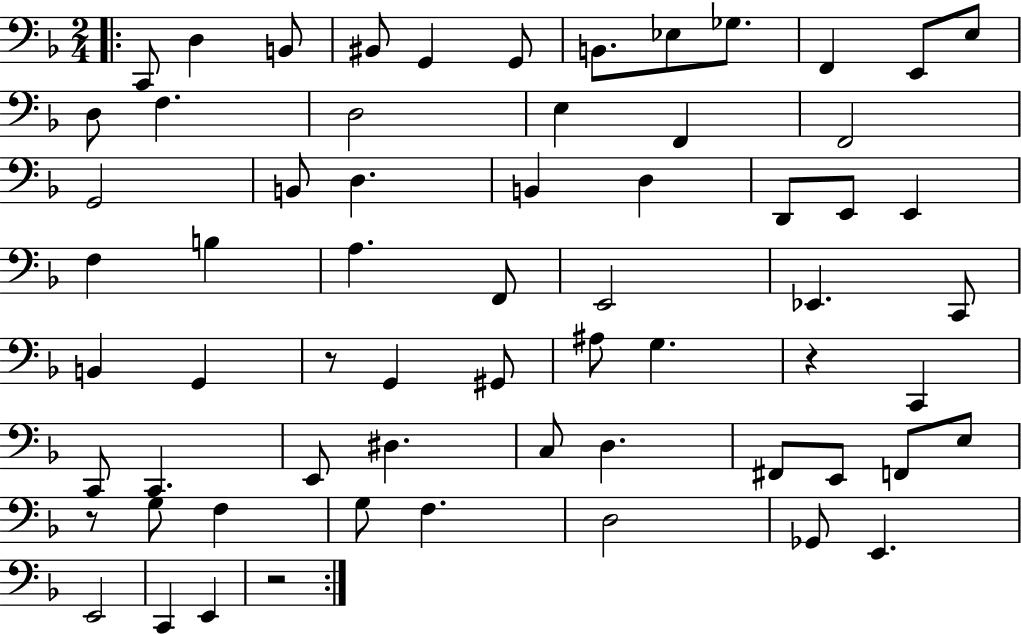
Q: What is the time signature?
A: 2/4